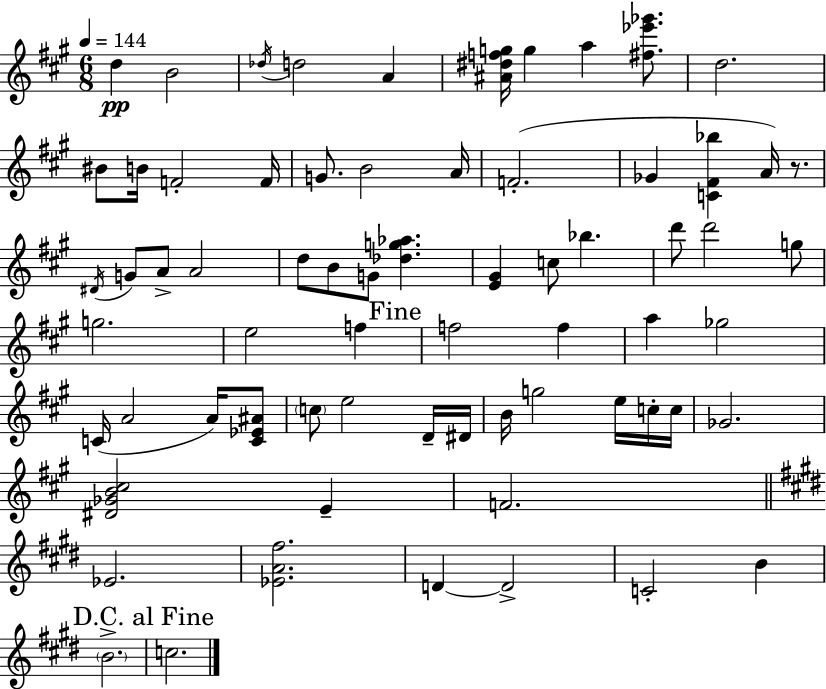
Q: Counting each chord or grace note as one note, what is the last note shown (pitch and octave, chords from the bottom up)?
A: C5